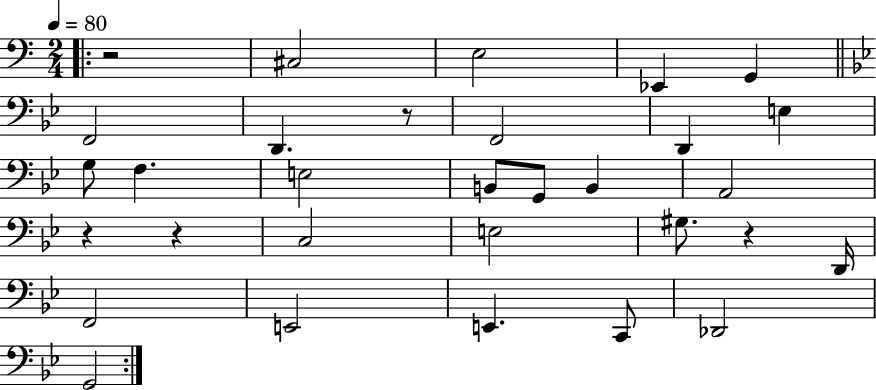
R/h C#3/h E3/h Eb2/q G2/q F2/h D2/q. R/e F2/h D2/q E3/q G3/e F3/q. E3/h B2/e G2/e B2/q A2/h R/q R/q C3/h E3/h G#3/e. R/q D2/s F2/h E2/h E2/q. C2/e Db2/h G2/h